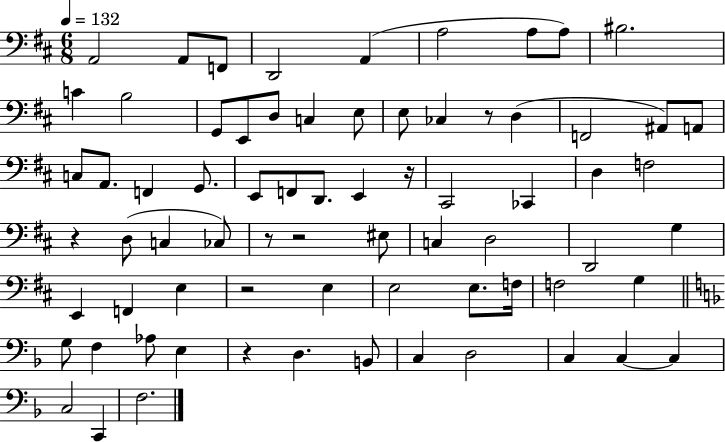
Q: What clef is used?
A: bass